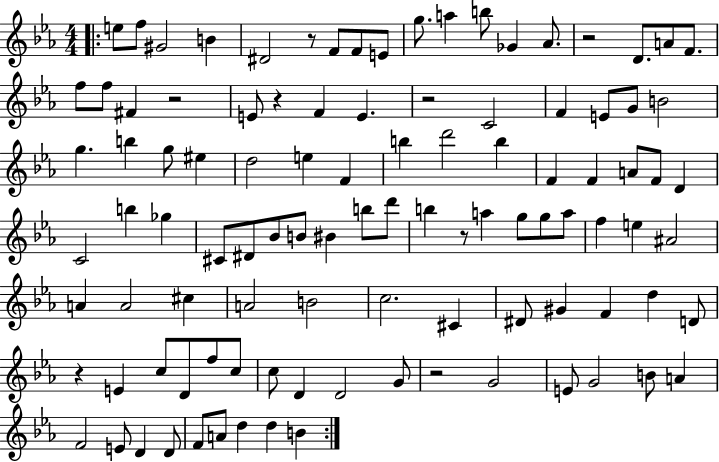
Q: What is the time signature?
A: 4/4